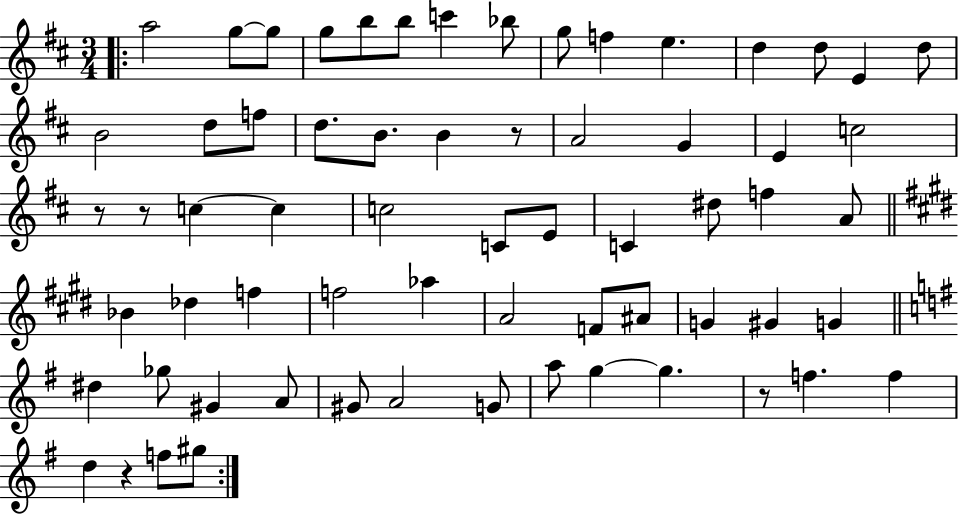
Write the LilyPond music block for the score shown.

{
  \clef treble
  \numericTimeSignature
  \time 3/4
  \key d \major
  \repeat volta 2 { \bar ".|:" a''2 g''8~ g''8 | g''8 b''8 b''8 c'''4 bes''8 | g''8 f''4 e''4. | d''4 d''8 e'4 d''8 | \break b'2 d''8 f''8 | d''8. b'8. b'4 r8 | a'2 g'4 | e'4 c''2 | \break r8 r8 c''4~ c''4 | c''2 c'8 e'8 | c'4 dis''8 f''4 a'8 | \bar "||" \break \key e \major bes'4 des''4 f''4 | f''2 aes''4 | a'2 f'8 ais'8 | g'4 gis'4 g'4 | \break \bar "||" \break \key g \major dis''4 ges''8 gis'4 a'8 | gis'8 a'2 g'8 | a''8 g''4~ g''4. | r8 f''4. f''4 | \break d''4 r4 f''8 gis''8 | }
}